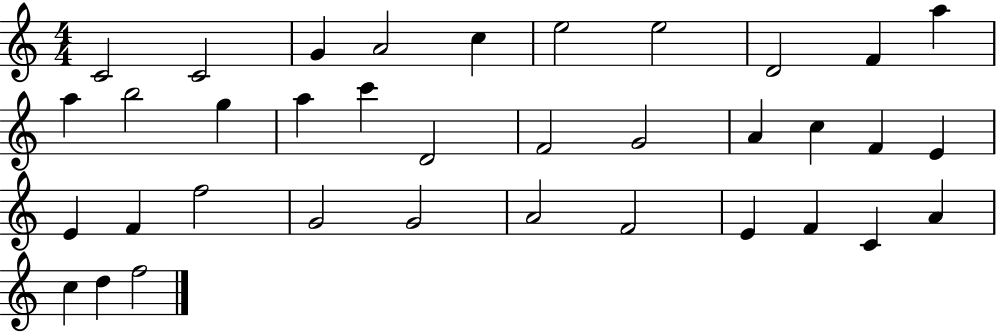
{
  \clef treble
  \numericTimeSignature
  \time 4/4
  \key c \major
  c'2 c'2 | g'4 a'2 c''4 | e''2 e''2 | d'2 f'4 a''4 | \break a''4 b''2 g''4 | a''4 c'''4 d'2 | f'2 g'2 | a'4 c''4 f'4 e'4 | \break e'4 f'4 f''2 | g'2 g'2 | a'2 f'2 | e'4 f'4 c'4 a'4 | \break c''4 d''4 f''2 | \bar "|."
}